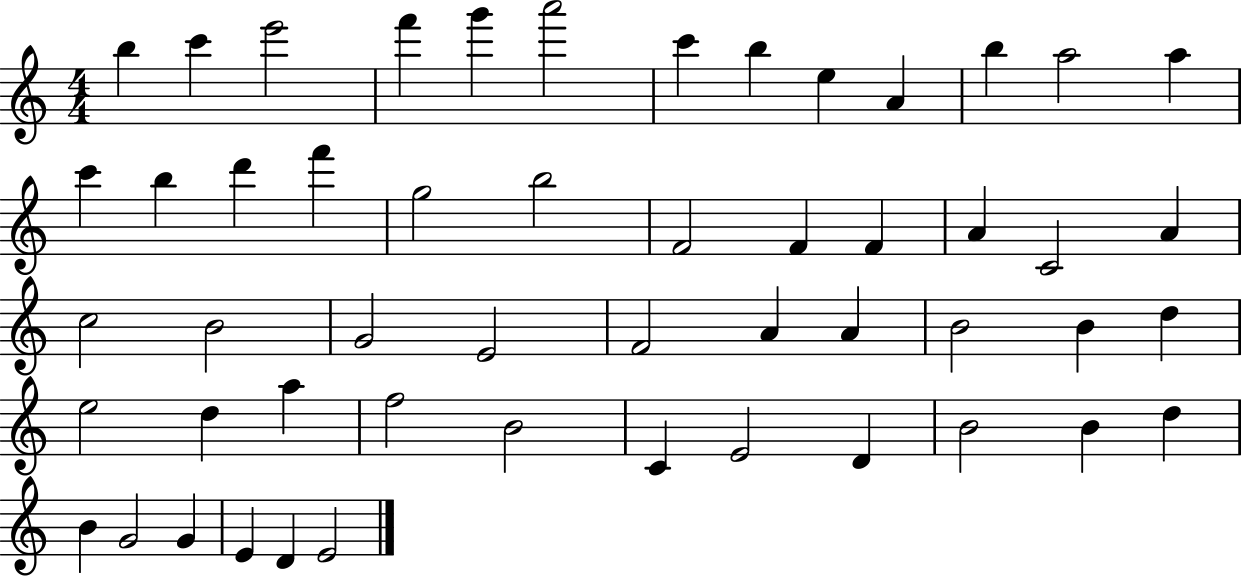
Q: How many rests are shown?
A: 0